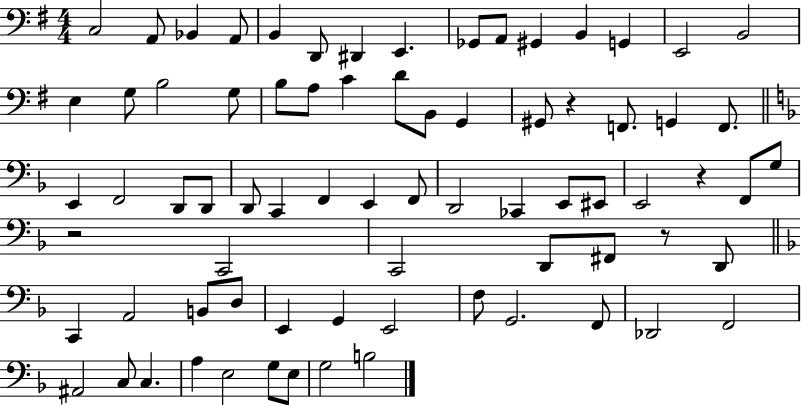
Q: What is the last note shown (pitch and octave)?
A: B3